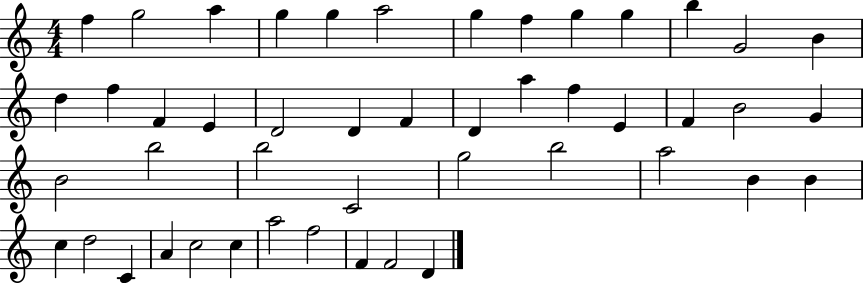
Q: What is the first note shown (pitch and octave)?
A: F5